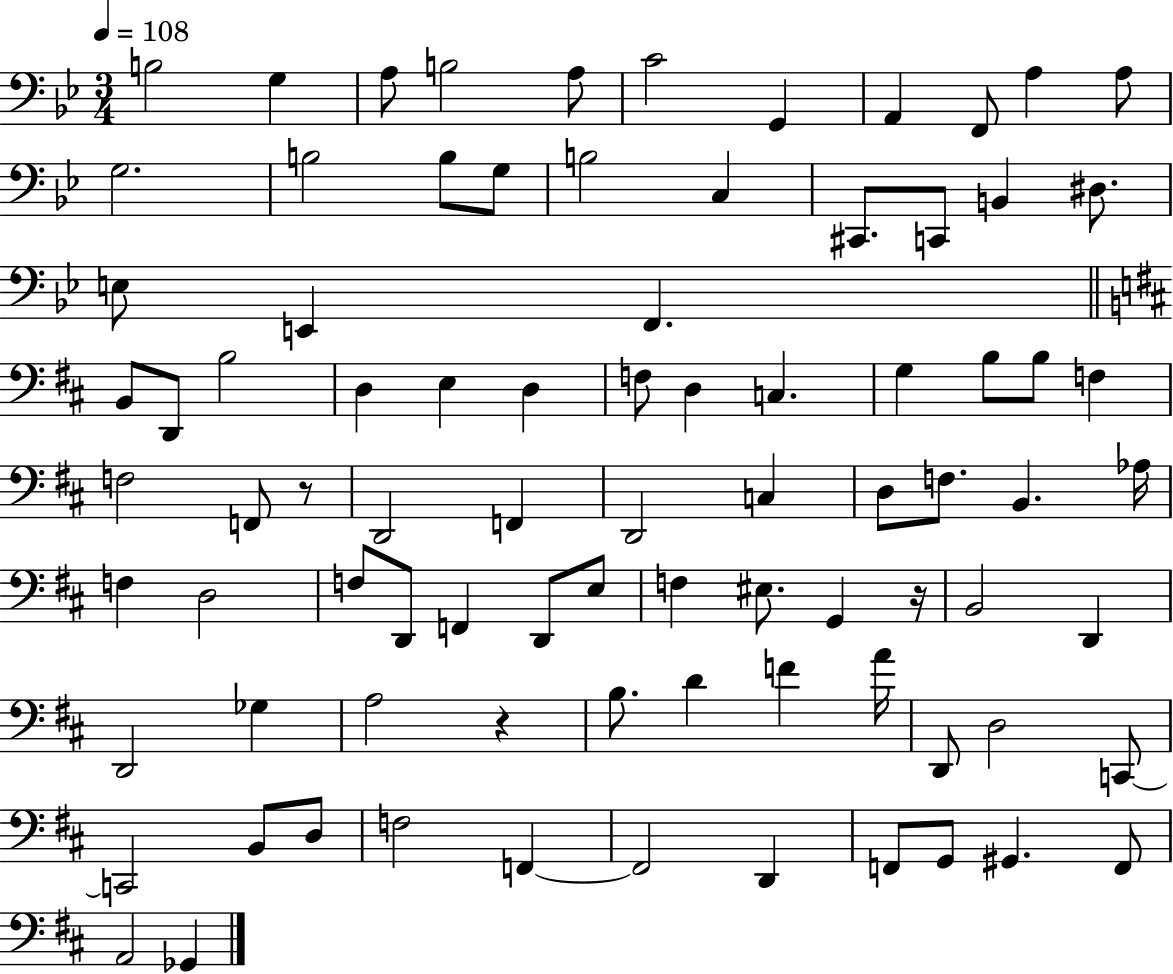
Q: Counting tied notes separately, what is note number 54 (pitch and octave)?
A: E3